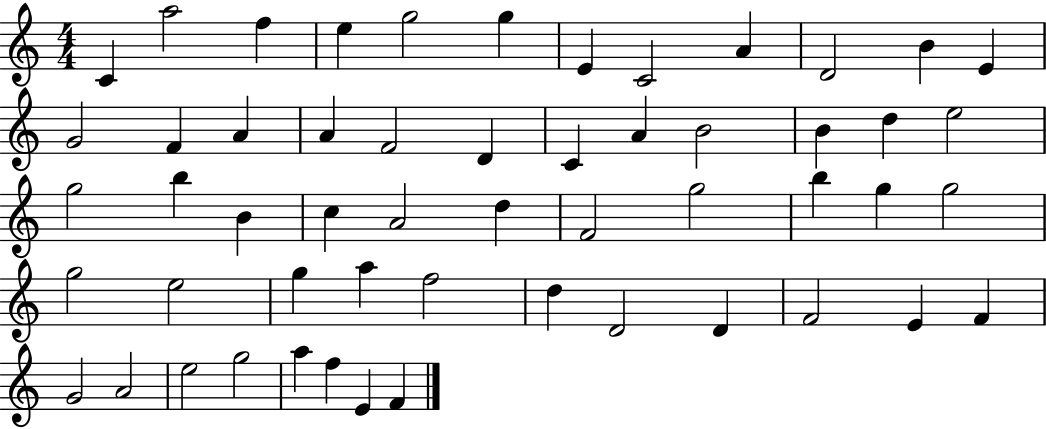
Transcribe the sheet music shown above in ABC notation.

X:1
T:
M:4/4
L:1/8
K:C
C2 a4 f2 | e2 g4 g2 | E2 C4 A2 | D4 B2 E2 |
G4 F2 A2 | A2 F4 D2 | C2 A2 B4 | B2 d2 e4 |
g4 b2 B2 | c2 A4 d2 | F4 g4 | b2 g2 g4 |
g4 e4 | g2 a2 f4 | d2 D4 D2 | F4 E2 F2 |
G4 A4 | e4 g4 | a2 f2 E2 F2 |]